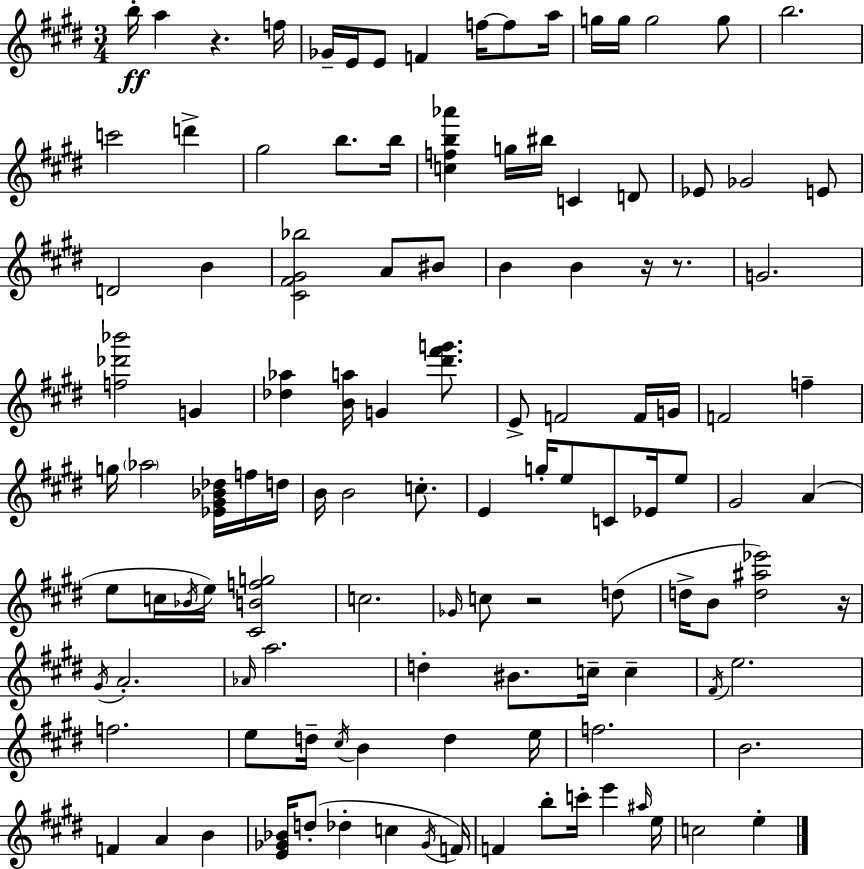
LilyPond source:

{
  \clef treble
  \numericTimeSignature
  \time 3/4
  \key e \major
  b''16-.\ff a''4 r4. f''16 | ges'16-- e'16 e'8 f'4 f''16~ f''8 a''16 | g''16 g''16 g''2 g''8 | b''2. | \break c'''2 d'''4-> | gis''2 b''8. b''16 | <c'' f'' b'' aes'''>4 g''16 bis''16 c'4 d'8 | ees'8 ges'2 e'8 | \break d'2 b'4 | <cis' fis' gis' bes''>2 a'8 bis'8 | b'4 b'4 r16 r8. | g'2. | \break <f'' des''' bes'''>2 g'4 | <des'' aes''>4 <b' a''>16 g'4 <dis''' fis''' g'''>8. | e'8-> f'2 f'16 g'16 | f'2 f''4-- | \break g''16 \parenthesize aes''2 <ees' gis' bes' des''>16 f''16 d''16 | b'16 b'2 c''8.-. | e'4 g''16-. e''8 c'8 ees'16 e''8 | gis'2 a'4( | \break e''8 c''16 \acciaccatura { bes'16 } e''16) <cis' b' f'' g''>2 | c''2. | \grace { ges'16 } c''8 r2 d''8( | d''16-> b'8 <d'' ais'' ees'''>2) r16 | \break \acciaccatura { gis'16 } a'2.-. | \grace { aes'16 } a''2. | d''4-. bis'8. c''16-- c''4-- | \acciaccatura { fis'16 } e''2. | \break f''2. | e''8 d''16-- \acciaccatura { cis''16 } b'4 d''4 e''16 | f''2. | b'2. | \break f'4 a'4 b'4 | <e' ges' bes'>16 d''8-.( des''4-. c''4 \acciaccatura { ges'16 }) f'16 | f'4 b''8-. c'''16-. e'''4 \grace { ais''16 } e''16 | c''2 e''4-. | \break \bar "|."
}